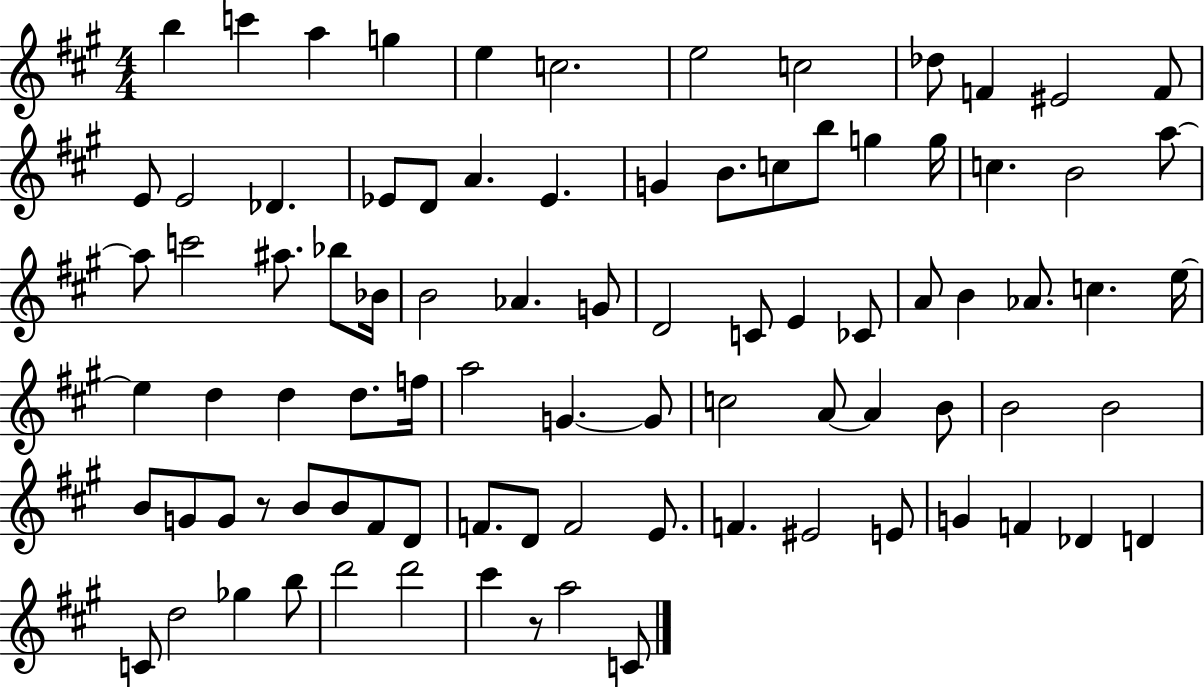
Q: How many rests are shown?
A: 2